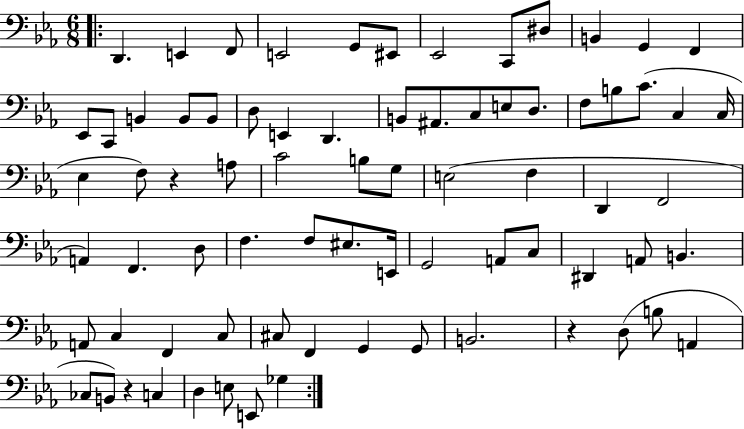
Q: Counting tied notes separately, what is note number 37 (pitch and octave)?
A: E3